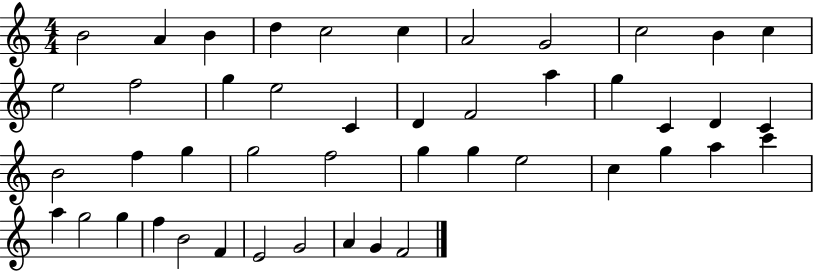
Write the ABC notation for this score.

X:1
T:
M:4/4
L:1/8
K:C
B4 A2 B2 | d2 c4 c2 | A4 G4 | c4 B2 c2 |
e4 f4 | g2 e4 C2 | D2 F4 a2 | g2 C2 D2 C2 |
B4 f2 g2 | g4 f4 | g2 g2 e4 | c2 g2 a2 c'2 |
a2 g4 g2 | f2 B4 F2 | E4 G4 | A2 G2 F4 |]